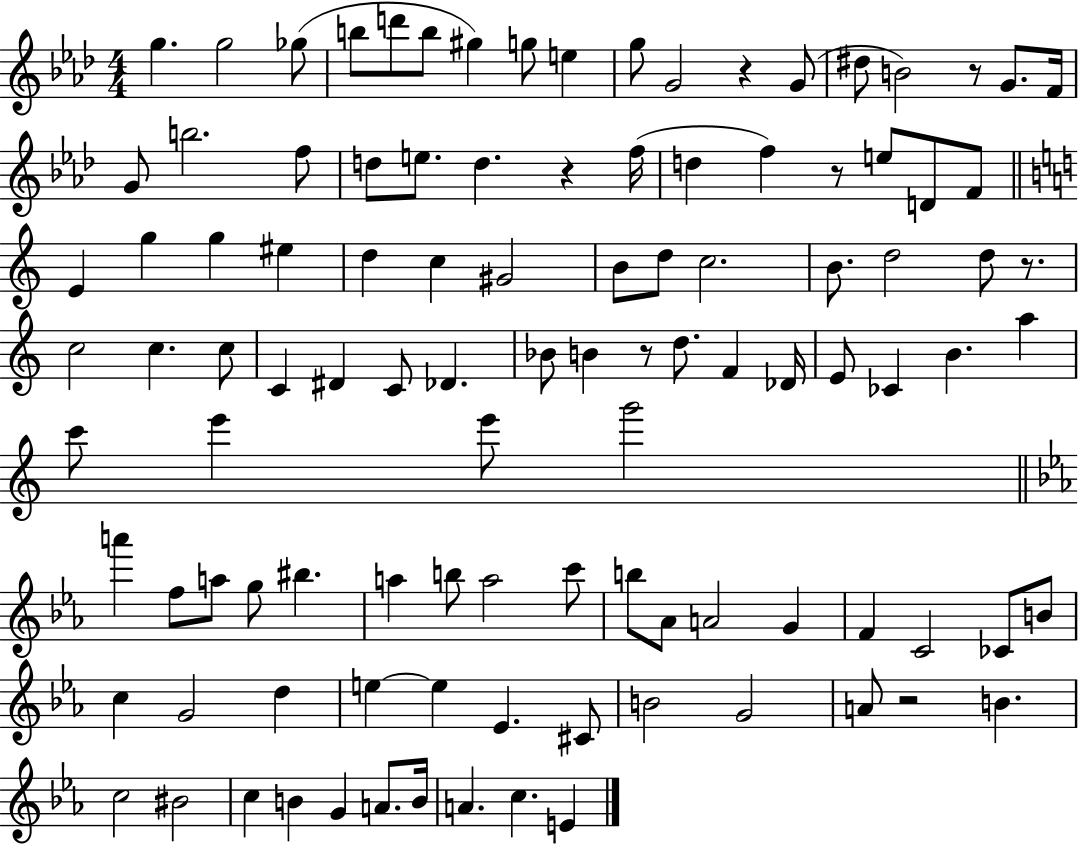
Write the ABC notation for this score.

X:1
T:
M:4/4
L:1/8
K:Ab
g3 g4 (_g | =b =d' =b ^g2) =g =e2 | g G4 z2 (G | ^d =B4) z G3/2 F/2 |
G =b6 f | =d =e3/2 =d3 z2 (f/2 | =d2 f2) z =e =D F ||
K:C
E2 g2 g2 ^e2 | d2 c2 ^G4 | B d c6 | B3/2 d4 d z3/2 |
c4 c3 c | C2 ^D2 C _D3 | _B =B2 z d3/2 F2 _D/2 | E _C2 B3 a2 |
c' e'2 e' g'4 ||
K:Cm
=a'2 f =a g ^b3 | =a2 =b =a4 c' | =b A =A4 G2 | F2 C4 _C =B |
c2 G4 d2 | =e2- =e2 _E3 ^C | =B4 G4 | =A z4 =B3 |
c4 ^B4 | c2 =B2 G2 =A3/2 =B/2 | =A3 c3 =E2 |]